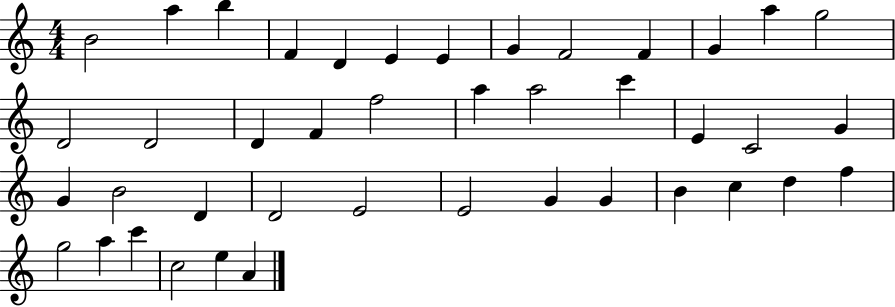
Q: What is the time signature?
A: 4/4